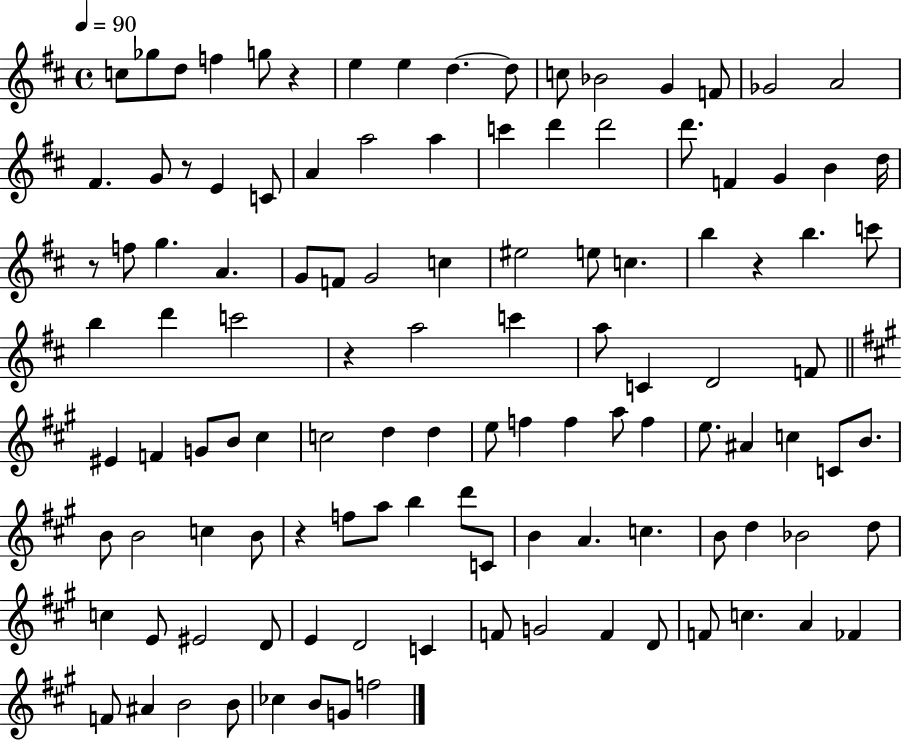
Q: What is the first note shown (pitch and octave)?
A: C5